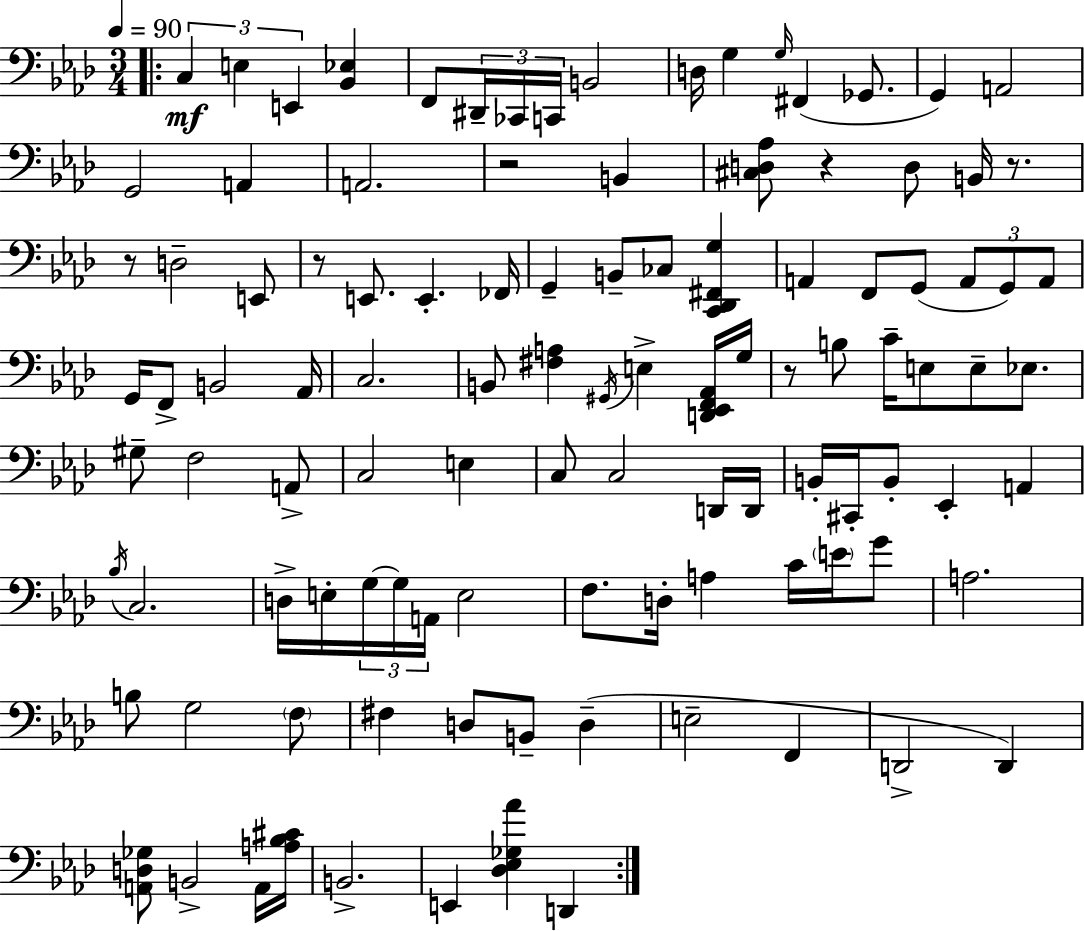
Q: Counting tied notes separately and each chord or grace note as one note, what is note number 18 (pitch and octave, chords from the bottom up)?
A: A2